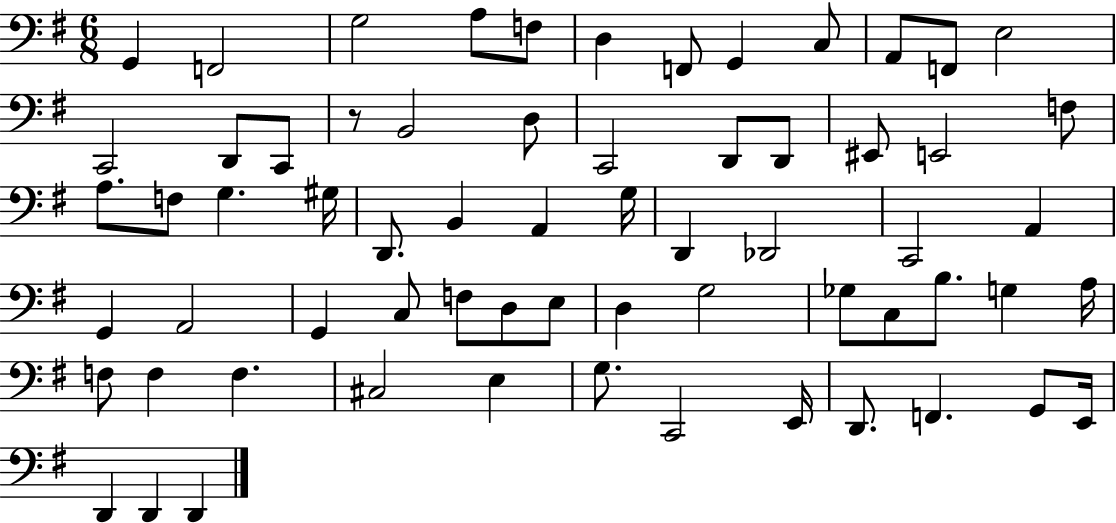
{
  \clef bass
  \numericTimeSignature
  \time 6/8
  \key g \major
  g,4 f,2 | g2 a8 f8 | d4 f,8 g,4 c8 | a,8 f,8 e2 | \break c,2 d,8 c,8 | r8 b,2 d8 | c,2 d,8 d,8 | eis,8 e,2 f8 | \break a8. f8 g4. gis16 | d,8. b,4 a,4 g16 | d,4 des,2 | c,2 a,4 | \break g,4 a,2 | g,4 c8 f8 d8 e8 | d4 g2 | ges8 c8 b8. g4 a16 | \break f8 f4 f4. | cis2 e4 | g8. c,2 e,16 | d,8. f,4. g,8 e,16 | \break d,4 d,4 d,4 | \bar "|."
}